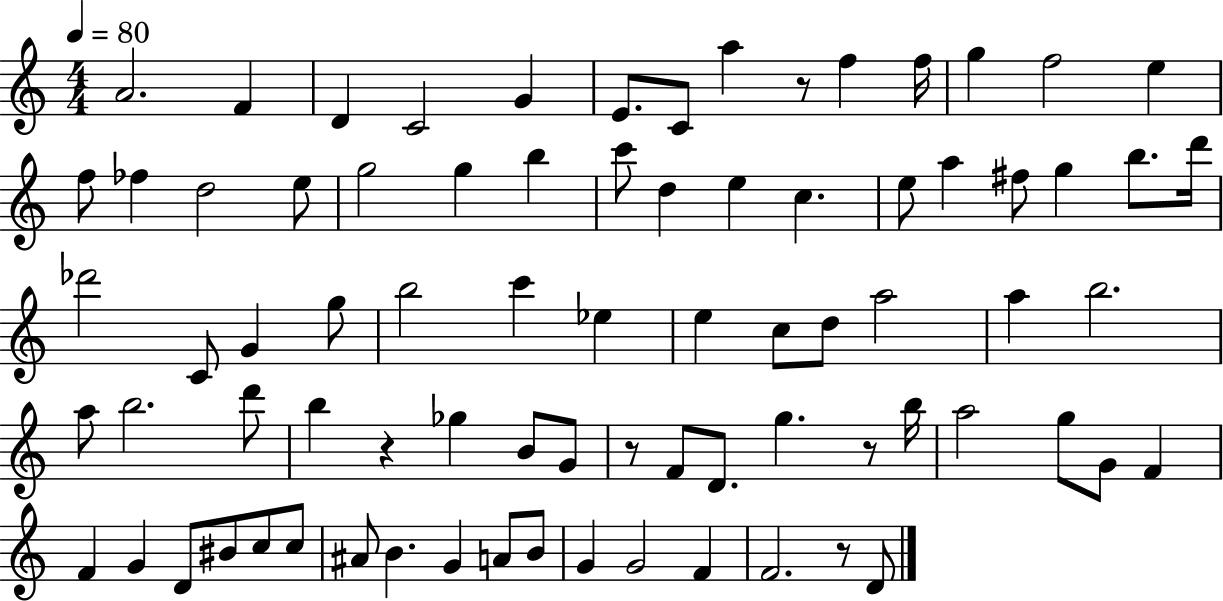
X:1
T:
M:4/4
L:1/8
Q:1/4=80
K:C
A6 F2 | D2 C4 G2 | E3/2 C a2 z f2 f/2 | g2 f4 e2 |
f _f2 d4 e | g4 g2 b2 | c' d2 e2 c3 | e a2 ^f g2 b3/2 d'/2 |
_d'4 C G2 g | b4 c'2 _e2 | e2 c d a4 | a2 b6 |
a b6 d' | b2 z2 _g2 B =G | z F D3/2 g3 z b/2 | a4 g G F2 |
F2 G2 D ^B c c | ^A B3 G2 =A B | G2 G4 F2 | F6 z D |]